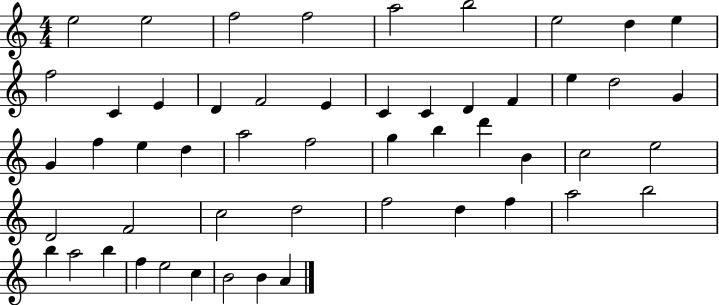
X:1
T:
M:4/4
L:1/8
K:C
e4 e4 | f4 f4 | a4 b4 | e4 d2 e2 |
f4 C2 E2 | D2 F4 E2 | C2 C2 D2 F2 | e2 d4 G2 |
G2 f2 e2 d2 | a4 f4 | g2 b2 d'2 B2 | c4 e4 |
D4 F4 | c4 d4 | f4 d2 f2 | a4 b4 |
b2 a4 b2 | f2 e4 c2 | B4 B2 A2 |]